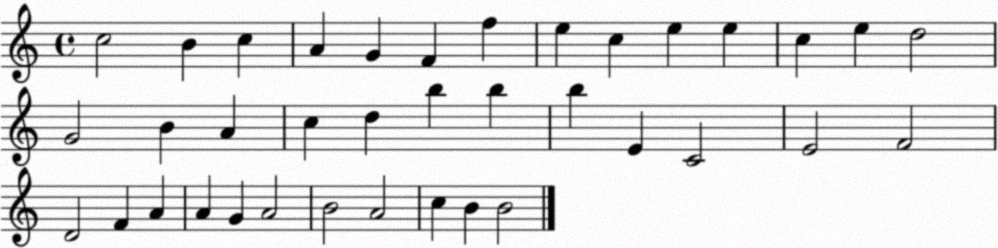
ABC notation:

X:1
T:
M:C
L:1/8
K:C
c4 B2 c2 | A2 G2 F2 f2 | e2 c2 e2 e2 | c2 e2 d4 |
G4 B2 A2 | c2 d2 b2 b2 | b2 E2 C4 | E4 F4 |
D4 F2 A2 | A2 G2 A4 | B4 A4 | c2 B2 B4 |]